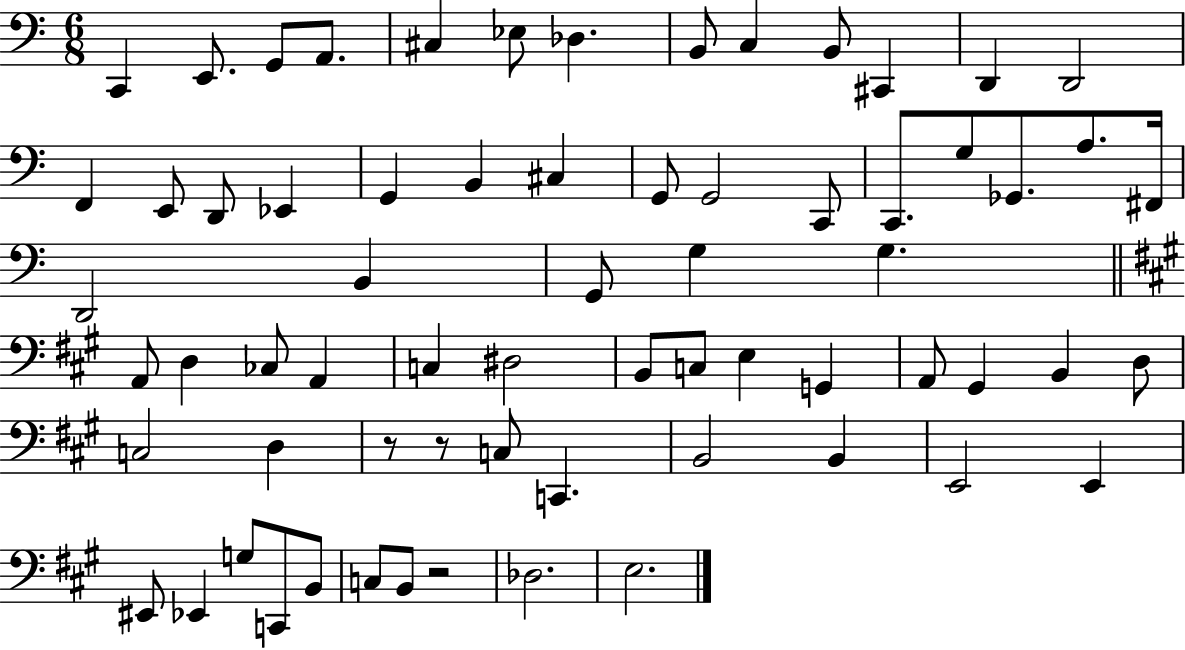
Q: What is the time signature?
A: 6/8